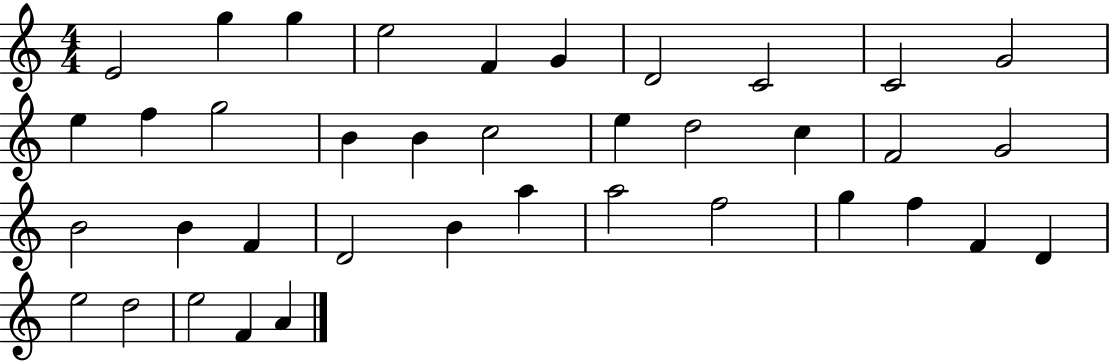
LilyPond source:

{
  \clef treble
  \numericTimeSignature
  \time 4/4
  \key c \major
  e'2 g''4 g''4 | e''2 f'4 g'4 | d'2 c'2 | c'2 g'2 | \break e''4 f''4 g''2 | b'4 b'4 c''2 | e''4 d''2 c''4 | f'2 g'2 | \break b'2 b'4 f'4 | d'2 b'4 a''4 | a''2 f''2 | g''4 f''4 f'4 d'4 | \break e''2 d''2 | e''2 f'4 a'4 | \bar "|."
}